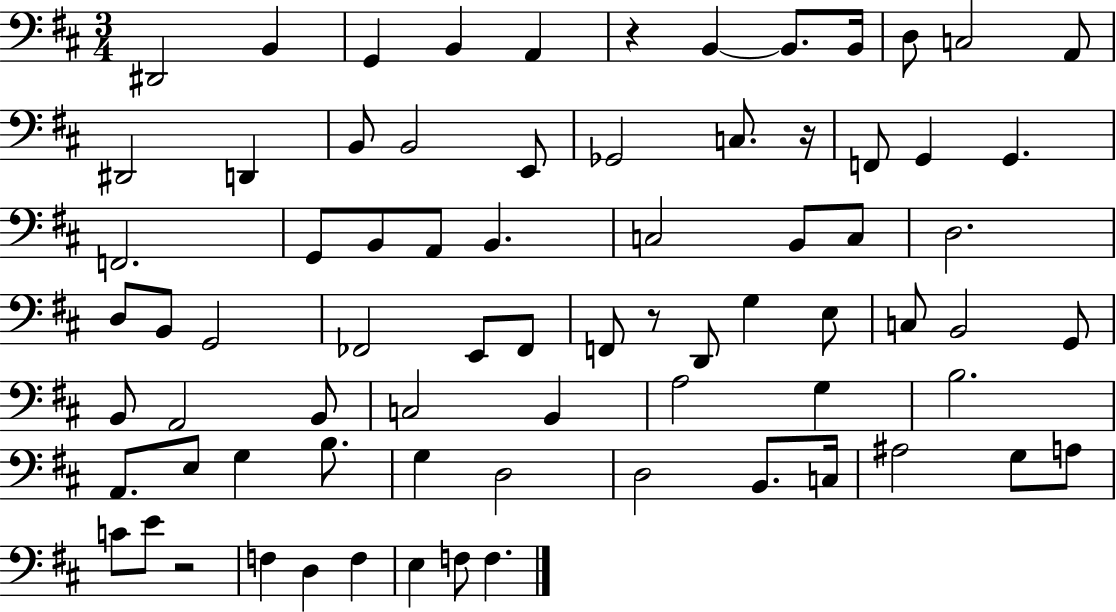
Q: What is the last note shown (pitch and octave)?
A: F3